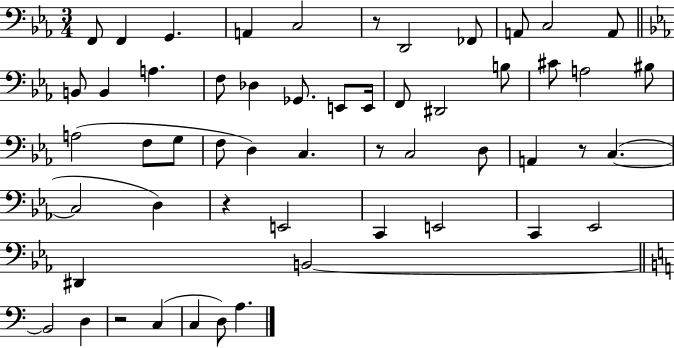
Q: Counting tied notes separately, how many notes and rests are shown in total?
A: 54